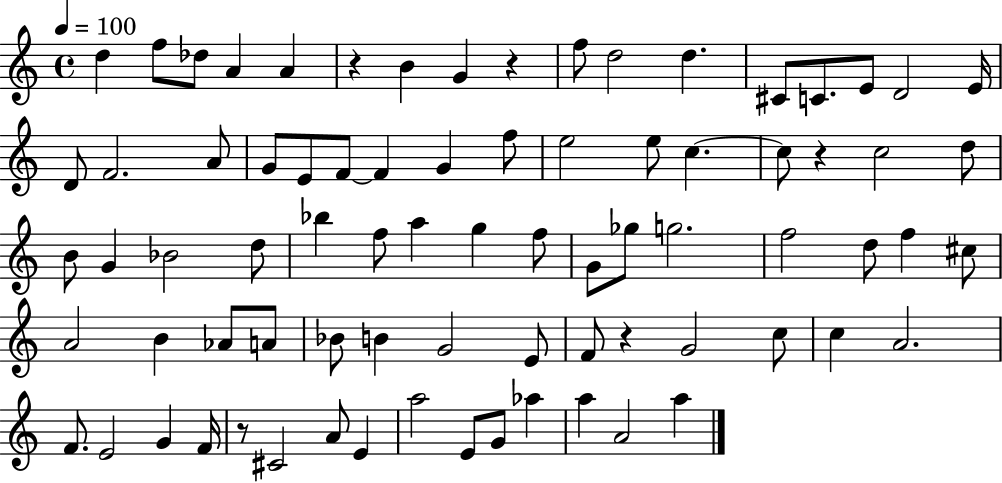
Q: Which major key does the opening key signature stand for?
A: C major